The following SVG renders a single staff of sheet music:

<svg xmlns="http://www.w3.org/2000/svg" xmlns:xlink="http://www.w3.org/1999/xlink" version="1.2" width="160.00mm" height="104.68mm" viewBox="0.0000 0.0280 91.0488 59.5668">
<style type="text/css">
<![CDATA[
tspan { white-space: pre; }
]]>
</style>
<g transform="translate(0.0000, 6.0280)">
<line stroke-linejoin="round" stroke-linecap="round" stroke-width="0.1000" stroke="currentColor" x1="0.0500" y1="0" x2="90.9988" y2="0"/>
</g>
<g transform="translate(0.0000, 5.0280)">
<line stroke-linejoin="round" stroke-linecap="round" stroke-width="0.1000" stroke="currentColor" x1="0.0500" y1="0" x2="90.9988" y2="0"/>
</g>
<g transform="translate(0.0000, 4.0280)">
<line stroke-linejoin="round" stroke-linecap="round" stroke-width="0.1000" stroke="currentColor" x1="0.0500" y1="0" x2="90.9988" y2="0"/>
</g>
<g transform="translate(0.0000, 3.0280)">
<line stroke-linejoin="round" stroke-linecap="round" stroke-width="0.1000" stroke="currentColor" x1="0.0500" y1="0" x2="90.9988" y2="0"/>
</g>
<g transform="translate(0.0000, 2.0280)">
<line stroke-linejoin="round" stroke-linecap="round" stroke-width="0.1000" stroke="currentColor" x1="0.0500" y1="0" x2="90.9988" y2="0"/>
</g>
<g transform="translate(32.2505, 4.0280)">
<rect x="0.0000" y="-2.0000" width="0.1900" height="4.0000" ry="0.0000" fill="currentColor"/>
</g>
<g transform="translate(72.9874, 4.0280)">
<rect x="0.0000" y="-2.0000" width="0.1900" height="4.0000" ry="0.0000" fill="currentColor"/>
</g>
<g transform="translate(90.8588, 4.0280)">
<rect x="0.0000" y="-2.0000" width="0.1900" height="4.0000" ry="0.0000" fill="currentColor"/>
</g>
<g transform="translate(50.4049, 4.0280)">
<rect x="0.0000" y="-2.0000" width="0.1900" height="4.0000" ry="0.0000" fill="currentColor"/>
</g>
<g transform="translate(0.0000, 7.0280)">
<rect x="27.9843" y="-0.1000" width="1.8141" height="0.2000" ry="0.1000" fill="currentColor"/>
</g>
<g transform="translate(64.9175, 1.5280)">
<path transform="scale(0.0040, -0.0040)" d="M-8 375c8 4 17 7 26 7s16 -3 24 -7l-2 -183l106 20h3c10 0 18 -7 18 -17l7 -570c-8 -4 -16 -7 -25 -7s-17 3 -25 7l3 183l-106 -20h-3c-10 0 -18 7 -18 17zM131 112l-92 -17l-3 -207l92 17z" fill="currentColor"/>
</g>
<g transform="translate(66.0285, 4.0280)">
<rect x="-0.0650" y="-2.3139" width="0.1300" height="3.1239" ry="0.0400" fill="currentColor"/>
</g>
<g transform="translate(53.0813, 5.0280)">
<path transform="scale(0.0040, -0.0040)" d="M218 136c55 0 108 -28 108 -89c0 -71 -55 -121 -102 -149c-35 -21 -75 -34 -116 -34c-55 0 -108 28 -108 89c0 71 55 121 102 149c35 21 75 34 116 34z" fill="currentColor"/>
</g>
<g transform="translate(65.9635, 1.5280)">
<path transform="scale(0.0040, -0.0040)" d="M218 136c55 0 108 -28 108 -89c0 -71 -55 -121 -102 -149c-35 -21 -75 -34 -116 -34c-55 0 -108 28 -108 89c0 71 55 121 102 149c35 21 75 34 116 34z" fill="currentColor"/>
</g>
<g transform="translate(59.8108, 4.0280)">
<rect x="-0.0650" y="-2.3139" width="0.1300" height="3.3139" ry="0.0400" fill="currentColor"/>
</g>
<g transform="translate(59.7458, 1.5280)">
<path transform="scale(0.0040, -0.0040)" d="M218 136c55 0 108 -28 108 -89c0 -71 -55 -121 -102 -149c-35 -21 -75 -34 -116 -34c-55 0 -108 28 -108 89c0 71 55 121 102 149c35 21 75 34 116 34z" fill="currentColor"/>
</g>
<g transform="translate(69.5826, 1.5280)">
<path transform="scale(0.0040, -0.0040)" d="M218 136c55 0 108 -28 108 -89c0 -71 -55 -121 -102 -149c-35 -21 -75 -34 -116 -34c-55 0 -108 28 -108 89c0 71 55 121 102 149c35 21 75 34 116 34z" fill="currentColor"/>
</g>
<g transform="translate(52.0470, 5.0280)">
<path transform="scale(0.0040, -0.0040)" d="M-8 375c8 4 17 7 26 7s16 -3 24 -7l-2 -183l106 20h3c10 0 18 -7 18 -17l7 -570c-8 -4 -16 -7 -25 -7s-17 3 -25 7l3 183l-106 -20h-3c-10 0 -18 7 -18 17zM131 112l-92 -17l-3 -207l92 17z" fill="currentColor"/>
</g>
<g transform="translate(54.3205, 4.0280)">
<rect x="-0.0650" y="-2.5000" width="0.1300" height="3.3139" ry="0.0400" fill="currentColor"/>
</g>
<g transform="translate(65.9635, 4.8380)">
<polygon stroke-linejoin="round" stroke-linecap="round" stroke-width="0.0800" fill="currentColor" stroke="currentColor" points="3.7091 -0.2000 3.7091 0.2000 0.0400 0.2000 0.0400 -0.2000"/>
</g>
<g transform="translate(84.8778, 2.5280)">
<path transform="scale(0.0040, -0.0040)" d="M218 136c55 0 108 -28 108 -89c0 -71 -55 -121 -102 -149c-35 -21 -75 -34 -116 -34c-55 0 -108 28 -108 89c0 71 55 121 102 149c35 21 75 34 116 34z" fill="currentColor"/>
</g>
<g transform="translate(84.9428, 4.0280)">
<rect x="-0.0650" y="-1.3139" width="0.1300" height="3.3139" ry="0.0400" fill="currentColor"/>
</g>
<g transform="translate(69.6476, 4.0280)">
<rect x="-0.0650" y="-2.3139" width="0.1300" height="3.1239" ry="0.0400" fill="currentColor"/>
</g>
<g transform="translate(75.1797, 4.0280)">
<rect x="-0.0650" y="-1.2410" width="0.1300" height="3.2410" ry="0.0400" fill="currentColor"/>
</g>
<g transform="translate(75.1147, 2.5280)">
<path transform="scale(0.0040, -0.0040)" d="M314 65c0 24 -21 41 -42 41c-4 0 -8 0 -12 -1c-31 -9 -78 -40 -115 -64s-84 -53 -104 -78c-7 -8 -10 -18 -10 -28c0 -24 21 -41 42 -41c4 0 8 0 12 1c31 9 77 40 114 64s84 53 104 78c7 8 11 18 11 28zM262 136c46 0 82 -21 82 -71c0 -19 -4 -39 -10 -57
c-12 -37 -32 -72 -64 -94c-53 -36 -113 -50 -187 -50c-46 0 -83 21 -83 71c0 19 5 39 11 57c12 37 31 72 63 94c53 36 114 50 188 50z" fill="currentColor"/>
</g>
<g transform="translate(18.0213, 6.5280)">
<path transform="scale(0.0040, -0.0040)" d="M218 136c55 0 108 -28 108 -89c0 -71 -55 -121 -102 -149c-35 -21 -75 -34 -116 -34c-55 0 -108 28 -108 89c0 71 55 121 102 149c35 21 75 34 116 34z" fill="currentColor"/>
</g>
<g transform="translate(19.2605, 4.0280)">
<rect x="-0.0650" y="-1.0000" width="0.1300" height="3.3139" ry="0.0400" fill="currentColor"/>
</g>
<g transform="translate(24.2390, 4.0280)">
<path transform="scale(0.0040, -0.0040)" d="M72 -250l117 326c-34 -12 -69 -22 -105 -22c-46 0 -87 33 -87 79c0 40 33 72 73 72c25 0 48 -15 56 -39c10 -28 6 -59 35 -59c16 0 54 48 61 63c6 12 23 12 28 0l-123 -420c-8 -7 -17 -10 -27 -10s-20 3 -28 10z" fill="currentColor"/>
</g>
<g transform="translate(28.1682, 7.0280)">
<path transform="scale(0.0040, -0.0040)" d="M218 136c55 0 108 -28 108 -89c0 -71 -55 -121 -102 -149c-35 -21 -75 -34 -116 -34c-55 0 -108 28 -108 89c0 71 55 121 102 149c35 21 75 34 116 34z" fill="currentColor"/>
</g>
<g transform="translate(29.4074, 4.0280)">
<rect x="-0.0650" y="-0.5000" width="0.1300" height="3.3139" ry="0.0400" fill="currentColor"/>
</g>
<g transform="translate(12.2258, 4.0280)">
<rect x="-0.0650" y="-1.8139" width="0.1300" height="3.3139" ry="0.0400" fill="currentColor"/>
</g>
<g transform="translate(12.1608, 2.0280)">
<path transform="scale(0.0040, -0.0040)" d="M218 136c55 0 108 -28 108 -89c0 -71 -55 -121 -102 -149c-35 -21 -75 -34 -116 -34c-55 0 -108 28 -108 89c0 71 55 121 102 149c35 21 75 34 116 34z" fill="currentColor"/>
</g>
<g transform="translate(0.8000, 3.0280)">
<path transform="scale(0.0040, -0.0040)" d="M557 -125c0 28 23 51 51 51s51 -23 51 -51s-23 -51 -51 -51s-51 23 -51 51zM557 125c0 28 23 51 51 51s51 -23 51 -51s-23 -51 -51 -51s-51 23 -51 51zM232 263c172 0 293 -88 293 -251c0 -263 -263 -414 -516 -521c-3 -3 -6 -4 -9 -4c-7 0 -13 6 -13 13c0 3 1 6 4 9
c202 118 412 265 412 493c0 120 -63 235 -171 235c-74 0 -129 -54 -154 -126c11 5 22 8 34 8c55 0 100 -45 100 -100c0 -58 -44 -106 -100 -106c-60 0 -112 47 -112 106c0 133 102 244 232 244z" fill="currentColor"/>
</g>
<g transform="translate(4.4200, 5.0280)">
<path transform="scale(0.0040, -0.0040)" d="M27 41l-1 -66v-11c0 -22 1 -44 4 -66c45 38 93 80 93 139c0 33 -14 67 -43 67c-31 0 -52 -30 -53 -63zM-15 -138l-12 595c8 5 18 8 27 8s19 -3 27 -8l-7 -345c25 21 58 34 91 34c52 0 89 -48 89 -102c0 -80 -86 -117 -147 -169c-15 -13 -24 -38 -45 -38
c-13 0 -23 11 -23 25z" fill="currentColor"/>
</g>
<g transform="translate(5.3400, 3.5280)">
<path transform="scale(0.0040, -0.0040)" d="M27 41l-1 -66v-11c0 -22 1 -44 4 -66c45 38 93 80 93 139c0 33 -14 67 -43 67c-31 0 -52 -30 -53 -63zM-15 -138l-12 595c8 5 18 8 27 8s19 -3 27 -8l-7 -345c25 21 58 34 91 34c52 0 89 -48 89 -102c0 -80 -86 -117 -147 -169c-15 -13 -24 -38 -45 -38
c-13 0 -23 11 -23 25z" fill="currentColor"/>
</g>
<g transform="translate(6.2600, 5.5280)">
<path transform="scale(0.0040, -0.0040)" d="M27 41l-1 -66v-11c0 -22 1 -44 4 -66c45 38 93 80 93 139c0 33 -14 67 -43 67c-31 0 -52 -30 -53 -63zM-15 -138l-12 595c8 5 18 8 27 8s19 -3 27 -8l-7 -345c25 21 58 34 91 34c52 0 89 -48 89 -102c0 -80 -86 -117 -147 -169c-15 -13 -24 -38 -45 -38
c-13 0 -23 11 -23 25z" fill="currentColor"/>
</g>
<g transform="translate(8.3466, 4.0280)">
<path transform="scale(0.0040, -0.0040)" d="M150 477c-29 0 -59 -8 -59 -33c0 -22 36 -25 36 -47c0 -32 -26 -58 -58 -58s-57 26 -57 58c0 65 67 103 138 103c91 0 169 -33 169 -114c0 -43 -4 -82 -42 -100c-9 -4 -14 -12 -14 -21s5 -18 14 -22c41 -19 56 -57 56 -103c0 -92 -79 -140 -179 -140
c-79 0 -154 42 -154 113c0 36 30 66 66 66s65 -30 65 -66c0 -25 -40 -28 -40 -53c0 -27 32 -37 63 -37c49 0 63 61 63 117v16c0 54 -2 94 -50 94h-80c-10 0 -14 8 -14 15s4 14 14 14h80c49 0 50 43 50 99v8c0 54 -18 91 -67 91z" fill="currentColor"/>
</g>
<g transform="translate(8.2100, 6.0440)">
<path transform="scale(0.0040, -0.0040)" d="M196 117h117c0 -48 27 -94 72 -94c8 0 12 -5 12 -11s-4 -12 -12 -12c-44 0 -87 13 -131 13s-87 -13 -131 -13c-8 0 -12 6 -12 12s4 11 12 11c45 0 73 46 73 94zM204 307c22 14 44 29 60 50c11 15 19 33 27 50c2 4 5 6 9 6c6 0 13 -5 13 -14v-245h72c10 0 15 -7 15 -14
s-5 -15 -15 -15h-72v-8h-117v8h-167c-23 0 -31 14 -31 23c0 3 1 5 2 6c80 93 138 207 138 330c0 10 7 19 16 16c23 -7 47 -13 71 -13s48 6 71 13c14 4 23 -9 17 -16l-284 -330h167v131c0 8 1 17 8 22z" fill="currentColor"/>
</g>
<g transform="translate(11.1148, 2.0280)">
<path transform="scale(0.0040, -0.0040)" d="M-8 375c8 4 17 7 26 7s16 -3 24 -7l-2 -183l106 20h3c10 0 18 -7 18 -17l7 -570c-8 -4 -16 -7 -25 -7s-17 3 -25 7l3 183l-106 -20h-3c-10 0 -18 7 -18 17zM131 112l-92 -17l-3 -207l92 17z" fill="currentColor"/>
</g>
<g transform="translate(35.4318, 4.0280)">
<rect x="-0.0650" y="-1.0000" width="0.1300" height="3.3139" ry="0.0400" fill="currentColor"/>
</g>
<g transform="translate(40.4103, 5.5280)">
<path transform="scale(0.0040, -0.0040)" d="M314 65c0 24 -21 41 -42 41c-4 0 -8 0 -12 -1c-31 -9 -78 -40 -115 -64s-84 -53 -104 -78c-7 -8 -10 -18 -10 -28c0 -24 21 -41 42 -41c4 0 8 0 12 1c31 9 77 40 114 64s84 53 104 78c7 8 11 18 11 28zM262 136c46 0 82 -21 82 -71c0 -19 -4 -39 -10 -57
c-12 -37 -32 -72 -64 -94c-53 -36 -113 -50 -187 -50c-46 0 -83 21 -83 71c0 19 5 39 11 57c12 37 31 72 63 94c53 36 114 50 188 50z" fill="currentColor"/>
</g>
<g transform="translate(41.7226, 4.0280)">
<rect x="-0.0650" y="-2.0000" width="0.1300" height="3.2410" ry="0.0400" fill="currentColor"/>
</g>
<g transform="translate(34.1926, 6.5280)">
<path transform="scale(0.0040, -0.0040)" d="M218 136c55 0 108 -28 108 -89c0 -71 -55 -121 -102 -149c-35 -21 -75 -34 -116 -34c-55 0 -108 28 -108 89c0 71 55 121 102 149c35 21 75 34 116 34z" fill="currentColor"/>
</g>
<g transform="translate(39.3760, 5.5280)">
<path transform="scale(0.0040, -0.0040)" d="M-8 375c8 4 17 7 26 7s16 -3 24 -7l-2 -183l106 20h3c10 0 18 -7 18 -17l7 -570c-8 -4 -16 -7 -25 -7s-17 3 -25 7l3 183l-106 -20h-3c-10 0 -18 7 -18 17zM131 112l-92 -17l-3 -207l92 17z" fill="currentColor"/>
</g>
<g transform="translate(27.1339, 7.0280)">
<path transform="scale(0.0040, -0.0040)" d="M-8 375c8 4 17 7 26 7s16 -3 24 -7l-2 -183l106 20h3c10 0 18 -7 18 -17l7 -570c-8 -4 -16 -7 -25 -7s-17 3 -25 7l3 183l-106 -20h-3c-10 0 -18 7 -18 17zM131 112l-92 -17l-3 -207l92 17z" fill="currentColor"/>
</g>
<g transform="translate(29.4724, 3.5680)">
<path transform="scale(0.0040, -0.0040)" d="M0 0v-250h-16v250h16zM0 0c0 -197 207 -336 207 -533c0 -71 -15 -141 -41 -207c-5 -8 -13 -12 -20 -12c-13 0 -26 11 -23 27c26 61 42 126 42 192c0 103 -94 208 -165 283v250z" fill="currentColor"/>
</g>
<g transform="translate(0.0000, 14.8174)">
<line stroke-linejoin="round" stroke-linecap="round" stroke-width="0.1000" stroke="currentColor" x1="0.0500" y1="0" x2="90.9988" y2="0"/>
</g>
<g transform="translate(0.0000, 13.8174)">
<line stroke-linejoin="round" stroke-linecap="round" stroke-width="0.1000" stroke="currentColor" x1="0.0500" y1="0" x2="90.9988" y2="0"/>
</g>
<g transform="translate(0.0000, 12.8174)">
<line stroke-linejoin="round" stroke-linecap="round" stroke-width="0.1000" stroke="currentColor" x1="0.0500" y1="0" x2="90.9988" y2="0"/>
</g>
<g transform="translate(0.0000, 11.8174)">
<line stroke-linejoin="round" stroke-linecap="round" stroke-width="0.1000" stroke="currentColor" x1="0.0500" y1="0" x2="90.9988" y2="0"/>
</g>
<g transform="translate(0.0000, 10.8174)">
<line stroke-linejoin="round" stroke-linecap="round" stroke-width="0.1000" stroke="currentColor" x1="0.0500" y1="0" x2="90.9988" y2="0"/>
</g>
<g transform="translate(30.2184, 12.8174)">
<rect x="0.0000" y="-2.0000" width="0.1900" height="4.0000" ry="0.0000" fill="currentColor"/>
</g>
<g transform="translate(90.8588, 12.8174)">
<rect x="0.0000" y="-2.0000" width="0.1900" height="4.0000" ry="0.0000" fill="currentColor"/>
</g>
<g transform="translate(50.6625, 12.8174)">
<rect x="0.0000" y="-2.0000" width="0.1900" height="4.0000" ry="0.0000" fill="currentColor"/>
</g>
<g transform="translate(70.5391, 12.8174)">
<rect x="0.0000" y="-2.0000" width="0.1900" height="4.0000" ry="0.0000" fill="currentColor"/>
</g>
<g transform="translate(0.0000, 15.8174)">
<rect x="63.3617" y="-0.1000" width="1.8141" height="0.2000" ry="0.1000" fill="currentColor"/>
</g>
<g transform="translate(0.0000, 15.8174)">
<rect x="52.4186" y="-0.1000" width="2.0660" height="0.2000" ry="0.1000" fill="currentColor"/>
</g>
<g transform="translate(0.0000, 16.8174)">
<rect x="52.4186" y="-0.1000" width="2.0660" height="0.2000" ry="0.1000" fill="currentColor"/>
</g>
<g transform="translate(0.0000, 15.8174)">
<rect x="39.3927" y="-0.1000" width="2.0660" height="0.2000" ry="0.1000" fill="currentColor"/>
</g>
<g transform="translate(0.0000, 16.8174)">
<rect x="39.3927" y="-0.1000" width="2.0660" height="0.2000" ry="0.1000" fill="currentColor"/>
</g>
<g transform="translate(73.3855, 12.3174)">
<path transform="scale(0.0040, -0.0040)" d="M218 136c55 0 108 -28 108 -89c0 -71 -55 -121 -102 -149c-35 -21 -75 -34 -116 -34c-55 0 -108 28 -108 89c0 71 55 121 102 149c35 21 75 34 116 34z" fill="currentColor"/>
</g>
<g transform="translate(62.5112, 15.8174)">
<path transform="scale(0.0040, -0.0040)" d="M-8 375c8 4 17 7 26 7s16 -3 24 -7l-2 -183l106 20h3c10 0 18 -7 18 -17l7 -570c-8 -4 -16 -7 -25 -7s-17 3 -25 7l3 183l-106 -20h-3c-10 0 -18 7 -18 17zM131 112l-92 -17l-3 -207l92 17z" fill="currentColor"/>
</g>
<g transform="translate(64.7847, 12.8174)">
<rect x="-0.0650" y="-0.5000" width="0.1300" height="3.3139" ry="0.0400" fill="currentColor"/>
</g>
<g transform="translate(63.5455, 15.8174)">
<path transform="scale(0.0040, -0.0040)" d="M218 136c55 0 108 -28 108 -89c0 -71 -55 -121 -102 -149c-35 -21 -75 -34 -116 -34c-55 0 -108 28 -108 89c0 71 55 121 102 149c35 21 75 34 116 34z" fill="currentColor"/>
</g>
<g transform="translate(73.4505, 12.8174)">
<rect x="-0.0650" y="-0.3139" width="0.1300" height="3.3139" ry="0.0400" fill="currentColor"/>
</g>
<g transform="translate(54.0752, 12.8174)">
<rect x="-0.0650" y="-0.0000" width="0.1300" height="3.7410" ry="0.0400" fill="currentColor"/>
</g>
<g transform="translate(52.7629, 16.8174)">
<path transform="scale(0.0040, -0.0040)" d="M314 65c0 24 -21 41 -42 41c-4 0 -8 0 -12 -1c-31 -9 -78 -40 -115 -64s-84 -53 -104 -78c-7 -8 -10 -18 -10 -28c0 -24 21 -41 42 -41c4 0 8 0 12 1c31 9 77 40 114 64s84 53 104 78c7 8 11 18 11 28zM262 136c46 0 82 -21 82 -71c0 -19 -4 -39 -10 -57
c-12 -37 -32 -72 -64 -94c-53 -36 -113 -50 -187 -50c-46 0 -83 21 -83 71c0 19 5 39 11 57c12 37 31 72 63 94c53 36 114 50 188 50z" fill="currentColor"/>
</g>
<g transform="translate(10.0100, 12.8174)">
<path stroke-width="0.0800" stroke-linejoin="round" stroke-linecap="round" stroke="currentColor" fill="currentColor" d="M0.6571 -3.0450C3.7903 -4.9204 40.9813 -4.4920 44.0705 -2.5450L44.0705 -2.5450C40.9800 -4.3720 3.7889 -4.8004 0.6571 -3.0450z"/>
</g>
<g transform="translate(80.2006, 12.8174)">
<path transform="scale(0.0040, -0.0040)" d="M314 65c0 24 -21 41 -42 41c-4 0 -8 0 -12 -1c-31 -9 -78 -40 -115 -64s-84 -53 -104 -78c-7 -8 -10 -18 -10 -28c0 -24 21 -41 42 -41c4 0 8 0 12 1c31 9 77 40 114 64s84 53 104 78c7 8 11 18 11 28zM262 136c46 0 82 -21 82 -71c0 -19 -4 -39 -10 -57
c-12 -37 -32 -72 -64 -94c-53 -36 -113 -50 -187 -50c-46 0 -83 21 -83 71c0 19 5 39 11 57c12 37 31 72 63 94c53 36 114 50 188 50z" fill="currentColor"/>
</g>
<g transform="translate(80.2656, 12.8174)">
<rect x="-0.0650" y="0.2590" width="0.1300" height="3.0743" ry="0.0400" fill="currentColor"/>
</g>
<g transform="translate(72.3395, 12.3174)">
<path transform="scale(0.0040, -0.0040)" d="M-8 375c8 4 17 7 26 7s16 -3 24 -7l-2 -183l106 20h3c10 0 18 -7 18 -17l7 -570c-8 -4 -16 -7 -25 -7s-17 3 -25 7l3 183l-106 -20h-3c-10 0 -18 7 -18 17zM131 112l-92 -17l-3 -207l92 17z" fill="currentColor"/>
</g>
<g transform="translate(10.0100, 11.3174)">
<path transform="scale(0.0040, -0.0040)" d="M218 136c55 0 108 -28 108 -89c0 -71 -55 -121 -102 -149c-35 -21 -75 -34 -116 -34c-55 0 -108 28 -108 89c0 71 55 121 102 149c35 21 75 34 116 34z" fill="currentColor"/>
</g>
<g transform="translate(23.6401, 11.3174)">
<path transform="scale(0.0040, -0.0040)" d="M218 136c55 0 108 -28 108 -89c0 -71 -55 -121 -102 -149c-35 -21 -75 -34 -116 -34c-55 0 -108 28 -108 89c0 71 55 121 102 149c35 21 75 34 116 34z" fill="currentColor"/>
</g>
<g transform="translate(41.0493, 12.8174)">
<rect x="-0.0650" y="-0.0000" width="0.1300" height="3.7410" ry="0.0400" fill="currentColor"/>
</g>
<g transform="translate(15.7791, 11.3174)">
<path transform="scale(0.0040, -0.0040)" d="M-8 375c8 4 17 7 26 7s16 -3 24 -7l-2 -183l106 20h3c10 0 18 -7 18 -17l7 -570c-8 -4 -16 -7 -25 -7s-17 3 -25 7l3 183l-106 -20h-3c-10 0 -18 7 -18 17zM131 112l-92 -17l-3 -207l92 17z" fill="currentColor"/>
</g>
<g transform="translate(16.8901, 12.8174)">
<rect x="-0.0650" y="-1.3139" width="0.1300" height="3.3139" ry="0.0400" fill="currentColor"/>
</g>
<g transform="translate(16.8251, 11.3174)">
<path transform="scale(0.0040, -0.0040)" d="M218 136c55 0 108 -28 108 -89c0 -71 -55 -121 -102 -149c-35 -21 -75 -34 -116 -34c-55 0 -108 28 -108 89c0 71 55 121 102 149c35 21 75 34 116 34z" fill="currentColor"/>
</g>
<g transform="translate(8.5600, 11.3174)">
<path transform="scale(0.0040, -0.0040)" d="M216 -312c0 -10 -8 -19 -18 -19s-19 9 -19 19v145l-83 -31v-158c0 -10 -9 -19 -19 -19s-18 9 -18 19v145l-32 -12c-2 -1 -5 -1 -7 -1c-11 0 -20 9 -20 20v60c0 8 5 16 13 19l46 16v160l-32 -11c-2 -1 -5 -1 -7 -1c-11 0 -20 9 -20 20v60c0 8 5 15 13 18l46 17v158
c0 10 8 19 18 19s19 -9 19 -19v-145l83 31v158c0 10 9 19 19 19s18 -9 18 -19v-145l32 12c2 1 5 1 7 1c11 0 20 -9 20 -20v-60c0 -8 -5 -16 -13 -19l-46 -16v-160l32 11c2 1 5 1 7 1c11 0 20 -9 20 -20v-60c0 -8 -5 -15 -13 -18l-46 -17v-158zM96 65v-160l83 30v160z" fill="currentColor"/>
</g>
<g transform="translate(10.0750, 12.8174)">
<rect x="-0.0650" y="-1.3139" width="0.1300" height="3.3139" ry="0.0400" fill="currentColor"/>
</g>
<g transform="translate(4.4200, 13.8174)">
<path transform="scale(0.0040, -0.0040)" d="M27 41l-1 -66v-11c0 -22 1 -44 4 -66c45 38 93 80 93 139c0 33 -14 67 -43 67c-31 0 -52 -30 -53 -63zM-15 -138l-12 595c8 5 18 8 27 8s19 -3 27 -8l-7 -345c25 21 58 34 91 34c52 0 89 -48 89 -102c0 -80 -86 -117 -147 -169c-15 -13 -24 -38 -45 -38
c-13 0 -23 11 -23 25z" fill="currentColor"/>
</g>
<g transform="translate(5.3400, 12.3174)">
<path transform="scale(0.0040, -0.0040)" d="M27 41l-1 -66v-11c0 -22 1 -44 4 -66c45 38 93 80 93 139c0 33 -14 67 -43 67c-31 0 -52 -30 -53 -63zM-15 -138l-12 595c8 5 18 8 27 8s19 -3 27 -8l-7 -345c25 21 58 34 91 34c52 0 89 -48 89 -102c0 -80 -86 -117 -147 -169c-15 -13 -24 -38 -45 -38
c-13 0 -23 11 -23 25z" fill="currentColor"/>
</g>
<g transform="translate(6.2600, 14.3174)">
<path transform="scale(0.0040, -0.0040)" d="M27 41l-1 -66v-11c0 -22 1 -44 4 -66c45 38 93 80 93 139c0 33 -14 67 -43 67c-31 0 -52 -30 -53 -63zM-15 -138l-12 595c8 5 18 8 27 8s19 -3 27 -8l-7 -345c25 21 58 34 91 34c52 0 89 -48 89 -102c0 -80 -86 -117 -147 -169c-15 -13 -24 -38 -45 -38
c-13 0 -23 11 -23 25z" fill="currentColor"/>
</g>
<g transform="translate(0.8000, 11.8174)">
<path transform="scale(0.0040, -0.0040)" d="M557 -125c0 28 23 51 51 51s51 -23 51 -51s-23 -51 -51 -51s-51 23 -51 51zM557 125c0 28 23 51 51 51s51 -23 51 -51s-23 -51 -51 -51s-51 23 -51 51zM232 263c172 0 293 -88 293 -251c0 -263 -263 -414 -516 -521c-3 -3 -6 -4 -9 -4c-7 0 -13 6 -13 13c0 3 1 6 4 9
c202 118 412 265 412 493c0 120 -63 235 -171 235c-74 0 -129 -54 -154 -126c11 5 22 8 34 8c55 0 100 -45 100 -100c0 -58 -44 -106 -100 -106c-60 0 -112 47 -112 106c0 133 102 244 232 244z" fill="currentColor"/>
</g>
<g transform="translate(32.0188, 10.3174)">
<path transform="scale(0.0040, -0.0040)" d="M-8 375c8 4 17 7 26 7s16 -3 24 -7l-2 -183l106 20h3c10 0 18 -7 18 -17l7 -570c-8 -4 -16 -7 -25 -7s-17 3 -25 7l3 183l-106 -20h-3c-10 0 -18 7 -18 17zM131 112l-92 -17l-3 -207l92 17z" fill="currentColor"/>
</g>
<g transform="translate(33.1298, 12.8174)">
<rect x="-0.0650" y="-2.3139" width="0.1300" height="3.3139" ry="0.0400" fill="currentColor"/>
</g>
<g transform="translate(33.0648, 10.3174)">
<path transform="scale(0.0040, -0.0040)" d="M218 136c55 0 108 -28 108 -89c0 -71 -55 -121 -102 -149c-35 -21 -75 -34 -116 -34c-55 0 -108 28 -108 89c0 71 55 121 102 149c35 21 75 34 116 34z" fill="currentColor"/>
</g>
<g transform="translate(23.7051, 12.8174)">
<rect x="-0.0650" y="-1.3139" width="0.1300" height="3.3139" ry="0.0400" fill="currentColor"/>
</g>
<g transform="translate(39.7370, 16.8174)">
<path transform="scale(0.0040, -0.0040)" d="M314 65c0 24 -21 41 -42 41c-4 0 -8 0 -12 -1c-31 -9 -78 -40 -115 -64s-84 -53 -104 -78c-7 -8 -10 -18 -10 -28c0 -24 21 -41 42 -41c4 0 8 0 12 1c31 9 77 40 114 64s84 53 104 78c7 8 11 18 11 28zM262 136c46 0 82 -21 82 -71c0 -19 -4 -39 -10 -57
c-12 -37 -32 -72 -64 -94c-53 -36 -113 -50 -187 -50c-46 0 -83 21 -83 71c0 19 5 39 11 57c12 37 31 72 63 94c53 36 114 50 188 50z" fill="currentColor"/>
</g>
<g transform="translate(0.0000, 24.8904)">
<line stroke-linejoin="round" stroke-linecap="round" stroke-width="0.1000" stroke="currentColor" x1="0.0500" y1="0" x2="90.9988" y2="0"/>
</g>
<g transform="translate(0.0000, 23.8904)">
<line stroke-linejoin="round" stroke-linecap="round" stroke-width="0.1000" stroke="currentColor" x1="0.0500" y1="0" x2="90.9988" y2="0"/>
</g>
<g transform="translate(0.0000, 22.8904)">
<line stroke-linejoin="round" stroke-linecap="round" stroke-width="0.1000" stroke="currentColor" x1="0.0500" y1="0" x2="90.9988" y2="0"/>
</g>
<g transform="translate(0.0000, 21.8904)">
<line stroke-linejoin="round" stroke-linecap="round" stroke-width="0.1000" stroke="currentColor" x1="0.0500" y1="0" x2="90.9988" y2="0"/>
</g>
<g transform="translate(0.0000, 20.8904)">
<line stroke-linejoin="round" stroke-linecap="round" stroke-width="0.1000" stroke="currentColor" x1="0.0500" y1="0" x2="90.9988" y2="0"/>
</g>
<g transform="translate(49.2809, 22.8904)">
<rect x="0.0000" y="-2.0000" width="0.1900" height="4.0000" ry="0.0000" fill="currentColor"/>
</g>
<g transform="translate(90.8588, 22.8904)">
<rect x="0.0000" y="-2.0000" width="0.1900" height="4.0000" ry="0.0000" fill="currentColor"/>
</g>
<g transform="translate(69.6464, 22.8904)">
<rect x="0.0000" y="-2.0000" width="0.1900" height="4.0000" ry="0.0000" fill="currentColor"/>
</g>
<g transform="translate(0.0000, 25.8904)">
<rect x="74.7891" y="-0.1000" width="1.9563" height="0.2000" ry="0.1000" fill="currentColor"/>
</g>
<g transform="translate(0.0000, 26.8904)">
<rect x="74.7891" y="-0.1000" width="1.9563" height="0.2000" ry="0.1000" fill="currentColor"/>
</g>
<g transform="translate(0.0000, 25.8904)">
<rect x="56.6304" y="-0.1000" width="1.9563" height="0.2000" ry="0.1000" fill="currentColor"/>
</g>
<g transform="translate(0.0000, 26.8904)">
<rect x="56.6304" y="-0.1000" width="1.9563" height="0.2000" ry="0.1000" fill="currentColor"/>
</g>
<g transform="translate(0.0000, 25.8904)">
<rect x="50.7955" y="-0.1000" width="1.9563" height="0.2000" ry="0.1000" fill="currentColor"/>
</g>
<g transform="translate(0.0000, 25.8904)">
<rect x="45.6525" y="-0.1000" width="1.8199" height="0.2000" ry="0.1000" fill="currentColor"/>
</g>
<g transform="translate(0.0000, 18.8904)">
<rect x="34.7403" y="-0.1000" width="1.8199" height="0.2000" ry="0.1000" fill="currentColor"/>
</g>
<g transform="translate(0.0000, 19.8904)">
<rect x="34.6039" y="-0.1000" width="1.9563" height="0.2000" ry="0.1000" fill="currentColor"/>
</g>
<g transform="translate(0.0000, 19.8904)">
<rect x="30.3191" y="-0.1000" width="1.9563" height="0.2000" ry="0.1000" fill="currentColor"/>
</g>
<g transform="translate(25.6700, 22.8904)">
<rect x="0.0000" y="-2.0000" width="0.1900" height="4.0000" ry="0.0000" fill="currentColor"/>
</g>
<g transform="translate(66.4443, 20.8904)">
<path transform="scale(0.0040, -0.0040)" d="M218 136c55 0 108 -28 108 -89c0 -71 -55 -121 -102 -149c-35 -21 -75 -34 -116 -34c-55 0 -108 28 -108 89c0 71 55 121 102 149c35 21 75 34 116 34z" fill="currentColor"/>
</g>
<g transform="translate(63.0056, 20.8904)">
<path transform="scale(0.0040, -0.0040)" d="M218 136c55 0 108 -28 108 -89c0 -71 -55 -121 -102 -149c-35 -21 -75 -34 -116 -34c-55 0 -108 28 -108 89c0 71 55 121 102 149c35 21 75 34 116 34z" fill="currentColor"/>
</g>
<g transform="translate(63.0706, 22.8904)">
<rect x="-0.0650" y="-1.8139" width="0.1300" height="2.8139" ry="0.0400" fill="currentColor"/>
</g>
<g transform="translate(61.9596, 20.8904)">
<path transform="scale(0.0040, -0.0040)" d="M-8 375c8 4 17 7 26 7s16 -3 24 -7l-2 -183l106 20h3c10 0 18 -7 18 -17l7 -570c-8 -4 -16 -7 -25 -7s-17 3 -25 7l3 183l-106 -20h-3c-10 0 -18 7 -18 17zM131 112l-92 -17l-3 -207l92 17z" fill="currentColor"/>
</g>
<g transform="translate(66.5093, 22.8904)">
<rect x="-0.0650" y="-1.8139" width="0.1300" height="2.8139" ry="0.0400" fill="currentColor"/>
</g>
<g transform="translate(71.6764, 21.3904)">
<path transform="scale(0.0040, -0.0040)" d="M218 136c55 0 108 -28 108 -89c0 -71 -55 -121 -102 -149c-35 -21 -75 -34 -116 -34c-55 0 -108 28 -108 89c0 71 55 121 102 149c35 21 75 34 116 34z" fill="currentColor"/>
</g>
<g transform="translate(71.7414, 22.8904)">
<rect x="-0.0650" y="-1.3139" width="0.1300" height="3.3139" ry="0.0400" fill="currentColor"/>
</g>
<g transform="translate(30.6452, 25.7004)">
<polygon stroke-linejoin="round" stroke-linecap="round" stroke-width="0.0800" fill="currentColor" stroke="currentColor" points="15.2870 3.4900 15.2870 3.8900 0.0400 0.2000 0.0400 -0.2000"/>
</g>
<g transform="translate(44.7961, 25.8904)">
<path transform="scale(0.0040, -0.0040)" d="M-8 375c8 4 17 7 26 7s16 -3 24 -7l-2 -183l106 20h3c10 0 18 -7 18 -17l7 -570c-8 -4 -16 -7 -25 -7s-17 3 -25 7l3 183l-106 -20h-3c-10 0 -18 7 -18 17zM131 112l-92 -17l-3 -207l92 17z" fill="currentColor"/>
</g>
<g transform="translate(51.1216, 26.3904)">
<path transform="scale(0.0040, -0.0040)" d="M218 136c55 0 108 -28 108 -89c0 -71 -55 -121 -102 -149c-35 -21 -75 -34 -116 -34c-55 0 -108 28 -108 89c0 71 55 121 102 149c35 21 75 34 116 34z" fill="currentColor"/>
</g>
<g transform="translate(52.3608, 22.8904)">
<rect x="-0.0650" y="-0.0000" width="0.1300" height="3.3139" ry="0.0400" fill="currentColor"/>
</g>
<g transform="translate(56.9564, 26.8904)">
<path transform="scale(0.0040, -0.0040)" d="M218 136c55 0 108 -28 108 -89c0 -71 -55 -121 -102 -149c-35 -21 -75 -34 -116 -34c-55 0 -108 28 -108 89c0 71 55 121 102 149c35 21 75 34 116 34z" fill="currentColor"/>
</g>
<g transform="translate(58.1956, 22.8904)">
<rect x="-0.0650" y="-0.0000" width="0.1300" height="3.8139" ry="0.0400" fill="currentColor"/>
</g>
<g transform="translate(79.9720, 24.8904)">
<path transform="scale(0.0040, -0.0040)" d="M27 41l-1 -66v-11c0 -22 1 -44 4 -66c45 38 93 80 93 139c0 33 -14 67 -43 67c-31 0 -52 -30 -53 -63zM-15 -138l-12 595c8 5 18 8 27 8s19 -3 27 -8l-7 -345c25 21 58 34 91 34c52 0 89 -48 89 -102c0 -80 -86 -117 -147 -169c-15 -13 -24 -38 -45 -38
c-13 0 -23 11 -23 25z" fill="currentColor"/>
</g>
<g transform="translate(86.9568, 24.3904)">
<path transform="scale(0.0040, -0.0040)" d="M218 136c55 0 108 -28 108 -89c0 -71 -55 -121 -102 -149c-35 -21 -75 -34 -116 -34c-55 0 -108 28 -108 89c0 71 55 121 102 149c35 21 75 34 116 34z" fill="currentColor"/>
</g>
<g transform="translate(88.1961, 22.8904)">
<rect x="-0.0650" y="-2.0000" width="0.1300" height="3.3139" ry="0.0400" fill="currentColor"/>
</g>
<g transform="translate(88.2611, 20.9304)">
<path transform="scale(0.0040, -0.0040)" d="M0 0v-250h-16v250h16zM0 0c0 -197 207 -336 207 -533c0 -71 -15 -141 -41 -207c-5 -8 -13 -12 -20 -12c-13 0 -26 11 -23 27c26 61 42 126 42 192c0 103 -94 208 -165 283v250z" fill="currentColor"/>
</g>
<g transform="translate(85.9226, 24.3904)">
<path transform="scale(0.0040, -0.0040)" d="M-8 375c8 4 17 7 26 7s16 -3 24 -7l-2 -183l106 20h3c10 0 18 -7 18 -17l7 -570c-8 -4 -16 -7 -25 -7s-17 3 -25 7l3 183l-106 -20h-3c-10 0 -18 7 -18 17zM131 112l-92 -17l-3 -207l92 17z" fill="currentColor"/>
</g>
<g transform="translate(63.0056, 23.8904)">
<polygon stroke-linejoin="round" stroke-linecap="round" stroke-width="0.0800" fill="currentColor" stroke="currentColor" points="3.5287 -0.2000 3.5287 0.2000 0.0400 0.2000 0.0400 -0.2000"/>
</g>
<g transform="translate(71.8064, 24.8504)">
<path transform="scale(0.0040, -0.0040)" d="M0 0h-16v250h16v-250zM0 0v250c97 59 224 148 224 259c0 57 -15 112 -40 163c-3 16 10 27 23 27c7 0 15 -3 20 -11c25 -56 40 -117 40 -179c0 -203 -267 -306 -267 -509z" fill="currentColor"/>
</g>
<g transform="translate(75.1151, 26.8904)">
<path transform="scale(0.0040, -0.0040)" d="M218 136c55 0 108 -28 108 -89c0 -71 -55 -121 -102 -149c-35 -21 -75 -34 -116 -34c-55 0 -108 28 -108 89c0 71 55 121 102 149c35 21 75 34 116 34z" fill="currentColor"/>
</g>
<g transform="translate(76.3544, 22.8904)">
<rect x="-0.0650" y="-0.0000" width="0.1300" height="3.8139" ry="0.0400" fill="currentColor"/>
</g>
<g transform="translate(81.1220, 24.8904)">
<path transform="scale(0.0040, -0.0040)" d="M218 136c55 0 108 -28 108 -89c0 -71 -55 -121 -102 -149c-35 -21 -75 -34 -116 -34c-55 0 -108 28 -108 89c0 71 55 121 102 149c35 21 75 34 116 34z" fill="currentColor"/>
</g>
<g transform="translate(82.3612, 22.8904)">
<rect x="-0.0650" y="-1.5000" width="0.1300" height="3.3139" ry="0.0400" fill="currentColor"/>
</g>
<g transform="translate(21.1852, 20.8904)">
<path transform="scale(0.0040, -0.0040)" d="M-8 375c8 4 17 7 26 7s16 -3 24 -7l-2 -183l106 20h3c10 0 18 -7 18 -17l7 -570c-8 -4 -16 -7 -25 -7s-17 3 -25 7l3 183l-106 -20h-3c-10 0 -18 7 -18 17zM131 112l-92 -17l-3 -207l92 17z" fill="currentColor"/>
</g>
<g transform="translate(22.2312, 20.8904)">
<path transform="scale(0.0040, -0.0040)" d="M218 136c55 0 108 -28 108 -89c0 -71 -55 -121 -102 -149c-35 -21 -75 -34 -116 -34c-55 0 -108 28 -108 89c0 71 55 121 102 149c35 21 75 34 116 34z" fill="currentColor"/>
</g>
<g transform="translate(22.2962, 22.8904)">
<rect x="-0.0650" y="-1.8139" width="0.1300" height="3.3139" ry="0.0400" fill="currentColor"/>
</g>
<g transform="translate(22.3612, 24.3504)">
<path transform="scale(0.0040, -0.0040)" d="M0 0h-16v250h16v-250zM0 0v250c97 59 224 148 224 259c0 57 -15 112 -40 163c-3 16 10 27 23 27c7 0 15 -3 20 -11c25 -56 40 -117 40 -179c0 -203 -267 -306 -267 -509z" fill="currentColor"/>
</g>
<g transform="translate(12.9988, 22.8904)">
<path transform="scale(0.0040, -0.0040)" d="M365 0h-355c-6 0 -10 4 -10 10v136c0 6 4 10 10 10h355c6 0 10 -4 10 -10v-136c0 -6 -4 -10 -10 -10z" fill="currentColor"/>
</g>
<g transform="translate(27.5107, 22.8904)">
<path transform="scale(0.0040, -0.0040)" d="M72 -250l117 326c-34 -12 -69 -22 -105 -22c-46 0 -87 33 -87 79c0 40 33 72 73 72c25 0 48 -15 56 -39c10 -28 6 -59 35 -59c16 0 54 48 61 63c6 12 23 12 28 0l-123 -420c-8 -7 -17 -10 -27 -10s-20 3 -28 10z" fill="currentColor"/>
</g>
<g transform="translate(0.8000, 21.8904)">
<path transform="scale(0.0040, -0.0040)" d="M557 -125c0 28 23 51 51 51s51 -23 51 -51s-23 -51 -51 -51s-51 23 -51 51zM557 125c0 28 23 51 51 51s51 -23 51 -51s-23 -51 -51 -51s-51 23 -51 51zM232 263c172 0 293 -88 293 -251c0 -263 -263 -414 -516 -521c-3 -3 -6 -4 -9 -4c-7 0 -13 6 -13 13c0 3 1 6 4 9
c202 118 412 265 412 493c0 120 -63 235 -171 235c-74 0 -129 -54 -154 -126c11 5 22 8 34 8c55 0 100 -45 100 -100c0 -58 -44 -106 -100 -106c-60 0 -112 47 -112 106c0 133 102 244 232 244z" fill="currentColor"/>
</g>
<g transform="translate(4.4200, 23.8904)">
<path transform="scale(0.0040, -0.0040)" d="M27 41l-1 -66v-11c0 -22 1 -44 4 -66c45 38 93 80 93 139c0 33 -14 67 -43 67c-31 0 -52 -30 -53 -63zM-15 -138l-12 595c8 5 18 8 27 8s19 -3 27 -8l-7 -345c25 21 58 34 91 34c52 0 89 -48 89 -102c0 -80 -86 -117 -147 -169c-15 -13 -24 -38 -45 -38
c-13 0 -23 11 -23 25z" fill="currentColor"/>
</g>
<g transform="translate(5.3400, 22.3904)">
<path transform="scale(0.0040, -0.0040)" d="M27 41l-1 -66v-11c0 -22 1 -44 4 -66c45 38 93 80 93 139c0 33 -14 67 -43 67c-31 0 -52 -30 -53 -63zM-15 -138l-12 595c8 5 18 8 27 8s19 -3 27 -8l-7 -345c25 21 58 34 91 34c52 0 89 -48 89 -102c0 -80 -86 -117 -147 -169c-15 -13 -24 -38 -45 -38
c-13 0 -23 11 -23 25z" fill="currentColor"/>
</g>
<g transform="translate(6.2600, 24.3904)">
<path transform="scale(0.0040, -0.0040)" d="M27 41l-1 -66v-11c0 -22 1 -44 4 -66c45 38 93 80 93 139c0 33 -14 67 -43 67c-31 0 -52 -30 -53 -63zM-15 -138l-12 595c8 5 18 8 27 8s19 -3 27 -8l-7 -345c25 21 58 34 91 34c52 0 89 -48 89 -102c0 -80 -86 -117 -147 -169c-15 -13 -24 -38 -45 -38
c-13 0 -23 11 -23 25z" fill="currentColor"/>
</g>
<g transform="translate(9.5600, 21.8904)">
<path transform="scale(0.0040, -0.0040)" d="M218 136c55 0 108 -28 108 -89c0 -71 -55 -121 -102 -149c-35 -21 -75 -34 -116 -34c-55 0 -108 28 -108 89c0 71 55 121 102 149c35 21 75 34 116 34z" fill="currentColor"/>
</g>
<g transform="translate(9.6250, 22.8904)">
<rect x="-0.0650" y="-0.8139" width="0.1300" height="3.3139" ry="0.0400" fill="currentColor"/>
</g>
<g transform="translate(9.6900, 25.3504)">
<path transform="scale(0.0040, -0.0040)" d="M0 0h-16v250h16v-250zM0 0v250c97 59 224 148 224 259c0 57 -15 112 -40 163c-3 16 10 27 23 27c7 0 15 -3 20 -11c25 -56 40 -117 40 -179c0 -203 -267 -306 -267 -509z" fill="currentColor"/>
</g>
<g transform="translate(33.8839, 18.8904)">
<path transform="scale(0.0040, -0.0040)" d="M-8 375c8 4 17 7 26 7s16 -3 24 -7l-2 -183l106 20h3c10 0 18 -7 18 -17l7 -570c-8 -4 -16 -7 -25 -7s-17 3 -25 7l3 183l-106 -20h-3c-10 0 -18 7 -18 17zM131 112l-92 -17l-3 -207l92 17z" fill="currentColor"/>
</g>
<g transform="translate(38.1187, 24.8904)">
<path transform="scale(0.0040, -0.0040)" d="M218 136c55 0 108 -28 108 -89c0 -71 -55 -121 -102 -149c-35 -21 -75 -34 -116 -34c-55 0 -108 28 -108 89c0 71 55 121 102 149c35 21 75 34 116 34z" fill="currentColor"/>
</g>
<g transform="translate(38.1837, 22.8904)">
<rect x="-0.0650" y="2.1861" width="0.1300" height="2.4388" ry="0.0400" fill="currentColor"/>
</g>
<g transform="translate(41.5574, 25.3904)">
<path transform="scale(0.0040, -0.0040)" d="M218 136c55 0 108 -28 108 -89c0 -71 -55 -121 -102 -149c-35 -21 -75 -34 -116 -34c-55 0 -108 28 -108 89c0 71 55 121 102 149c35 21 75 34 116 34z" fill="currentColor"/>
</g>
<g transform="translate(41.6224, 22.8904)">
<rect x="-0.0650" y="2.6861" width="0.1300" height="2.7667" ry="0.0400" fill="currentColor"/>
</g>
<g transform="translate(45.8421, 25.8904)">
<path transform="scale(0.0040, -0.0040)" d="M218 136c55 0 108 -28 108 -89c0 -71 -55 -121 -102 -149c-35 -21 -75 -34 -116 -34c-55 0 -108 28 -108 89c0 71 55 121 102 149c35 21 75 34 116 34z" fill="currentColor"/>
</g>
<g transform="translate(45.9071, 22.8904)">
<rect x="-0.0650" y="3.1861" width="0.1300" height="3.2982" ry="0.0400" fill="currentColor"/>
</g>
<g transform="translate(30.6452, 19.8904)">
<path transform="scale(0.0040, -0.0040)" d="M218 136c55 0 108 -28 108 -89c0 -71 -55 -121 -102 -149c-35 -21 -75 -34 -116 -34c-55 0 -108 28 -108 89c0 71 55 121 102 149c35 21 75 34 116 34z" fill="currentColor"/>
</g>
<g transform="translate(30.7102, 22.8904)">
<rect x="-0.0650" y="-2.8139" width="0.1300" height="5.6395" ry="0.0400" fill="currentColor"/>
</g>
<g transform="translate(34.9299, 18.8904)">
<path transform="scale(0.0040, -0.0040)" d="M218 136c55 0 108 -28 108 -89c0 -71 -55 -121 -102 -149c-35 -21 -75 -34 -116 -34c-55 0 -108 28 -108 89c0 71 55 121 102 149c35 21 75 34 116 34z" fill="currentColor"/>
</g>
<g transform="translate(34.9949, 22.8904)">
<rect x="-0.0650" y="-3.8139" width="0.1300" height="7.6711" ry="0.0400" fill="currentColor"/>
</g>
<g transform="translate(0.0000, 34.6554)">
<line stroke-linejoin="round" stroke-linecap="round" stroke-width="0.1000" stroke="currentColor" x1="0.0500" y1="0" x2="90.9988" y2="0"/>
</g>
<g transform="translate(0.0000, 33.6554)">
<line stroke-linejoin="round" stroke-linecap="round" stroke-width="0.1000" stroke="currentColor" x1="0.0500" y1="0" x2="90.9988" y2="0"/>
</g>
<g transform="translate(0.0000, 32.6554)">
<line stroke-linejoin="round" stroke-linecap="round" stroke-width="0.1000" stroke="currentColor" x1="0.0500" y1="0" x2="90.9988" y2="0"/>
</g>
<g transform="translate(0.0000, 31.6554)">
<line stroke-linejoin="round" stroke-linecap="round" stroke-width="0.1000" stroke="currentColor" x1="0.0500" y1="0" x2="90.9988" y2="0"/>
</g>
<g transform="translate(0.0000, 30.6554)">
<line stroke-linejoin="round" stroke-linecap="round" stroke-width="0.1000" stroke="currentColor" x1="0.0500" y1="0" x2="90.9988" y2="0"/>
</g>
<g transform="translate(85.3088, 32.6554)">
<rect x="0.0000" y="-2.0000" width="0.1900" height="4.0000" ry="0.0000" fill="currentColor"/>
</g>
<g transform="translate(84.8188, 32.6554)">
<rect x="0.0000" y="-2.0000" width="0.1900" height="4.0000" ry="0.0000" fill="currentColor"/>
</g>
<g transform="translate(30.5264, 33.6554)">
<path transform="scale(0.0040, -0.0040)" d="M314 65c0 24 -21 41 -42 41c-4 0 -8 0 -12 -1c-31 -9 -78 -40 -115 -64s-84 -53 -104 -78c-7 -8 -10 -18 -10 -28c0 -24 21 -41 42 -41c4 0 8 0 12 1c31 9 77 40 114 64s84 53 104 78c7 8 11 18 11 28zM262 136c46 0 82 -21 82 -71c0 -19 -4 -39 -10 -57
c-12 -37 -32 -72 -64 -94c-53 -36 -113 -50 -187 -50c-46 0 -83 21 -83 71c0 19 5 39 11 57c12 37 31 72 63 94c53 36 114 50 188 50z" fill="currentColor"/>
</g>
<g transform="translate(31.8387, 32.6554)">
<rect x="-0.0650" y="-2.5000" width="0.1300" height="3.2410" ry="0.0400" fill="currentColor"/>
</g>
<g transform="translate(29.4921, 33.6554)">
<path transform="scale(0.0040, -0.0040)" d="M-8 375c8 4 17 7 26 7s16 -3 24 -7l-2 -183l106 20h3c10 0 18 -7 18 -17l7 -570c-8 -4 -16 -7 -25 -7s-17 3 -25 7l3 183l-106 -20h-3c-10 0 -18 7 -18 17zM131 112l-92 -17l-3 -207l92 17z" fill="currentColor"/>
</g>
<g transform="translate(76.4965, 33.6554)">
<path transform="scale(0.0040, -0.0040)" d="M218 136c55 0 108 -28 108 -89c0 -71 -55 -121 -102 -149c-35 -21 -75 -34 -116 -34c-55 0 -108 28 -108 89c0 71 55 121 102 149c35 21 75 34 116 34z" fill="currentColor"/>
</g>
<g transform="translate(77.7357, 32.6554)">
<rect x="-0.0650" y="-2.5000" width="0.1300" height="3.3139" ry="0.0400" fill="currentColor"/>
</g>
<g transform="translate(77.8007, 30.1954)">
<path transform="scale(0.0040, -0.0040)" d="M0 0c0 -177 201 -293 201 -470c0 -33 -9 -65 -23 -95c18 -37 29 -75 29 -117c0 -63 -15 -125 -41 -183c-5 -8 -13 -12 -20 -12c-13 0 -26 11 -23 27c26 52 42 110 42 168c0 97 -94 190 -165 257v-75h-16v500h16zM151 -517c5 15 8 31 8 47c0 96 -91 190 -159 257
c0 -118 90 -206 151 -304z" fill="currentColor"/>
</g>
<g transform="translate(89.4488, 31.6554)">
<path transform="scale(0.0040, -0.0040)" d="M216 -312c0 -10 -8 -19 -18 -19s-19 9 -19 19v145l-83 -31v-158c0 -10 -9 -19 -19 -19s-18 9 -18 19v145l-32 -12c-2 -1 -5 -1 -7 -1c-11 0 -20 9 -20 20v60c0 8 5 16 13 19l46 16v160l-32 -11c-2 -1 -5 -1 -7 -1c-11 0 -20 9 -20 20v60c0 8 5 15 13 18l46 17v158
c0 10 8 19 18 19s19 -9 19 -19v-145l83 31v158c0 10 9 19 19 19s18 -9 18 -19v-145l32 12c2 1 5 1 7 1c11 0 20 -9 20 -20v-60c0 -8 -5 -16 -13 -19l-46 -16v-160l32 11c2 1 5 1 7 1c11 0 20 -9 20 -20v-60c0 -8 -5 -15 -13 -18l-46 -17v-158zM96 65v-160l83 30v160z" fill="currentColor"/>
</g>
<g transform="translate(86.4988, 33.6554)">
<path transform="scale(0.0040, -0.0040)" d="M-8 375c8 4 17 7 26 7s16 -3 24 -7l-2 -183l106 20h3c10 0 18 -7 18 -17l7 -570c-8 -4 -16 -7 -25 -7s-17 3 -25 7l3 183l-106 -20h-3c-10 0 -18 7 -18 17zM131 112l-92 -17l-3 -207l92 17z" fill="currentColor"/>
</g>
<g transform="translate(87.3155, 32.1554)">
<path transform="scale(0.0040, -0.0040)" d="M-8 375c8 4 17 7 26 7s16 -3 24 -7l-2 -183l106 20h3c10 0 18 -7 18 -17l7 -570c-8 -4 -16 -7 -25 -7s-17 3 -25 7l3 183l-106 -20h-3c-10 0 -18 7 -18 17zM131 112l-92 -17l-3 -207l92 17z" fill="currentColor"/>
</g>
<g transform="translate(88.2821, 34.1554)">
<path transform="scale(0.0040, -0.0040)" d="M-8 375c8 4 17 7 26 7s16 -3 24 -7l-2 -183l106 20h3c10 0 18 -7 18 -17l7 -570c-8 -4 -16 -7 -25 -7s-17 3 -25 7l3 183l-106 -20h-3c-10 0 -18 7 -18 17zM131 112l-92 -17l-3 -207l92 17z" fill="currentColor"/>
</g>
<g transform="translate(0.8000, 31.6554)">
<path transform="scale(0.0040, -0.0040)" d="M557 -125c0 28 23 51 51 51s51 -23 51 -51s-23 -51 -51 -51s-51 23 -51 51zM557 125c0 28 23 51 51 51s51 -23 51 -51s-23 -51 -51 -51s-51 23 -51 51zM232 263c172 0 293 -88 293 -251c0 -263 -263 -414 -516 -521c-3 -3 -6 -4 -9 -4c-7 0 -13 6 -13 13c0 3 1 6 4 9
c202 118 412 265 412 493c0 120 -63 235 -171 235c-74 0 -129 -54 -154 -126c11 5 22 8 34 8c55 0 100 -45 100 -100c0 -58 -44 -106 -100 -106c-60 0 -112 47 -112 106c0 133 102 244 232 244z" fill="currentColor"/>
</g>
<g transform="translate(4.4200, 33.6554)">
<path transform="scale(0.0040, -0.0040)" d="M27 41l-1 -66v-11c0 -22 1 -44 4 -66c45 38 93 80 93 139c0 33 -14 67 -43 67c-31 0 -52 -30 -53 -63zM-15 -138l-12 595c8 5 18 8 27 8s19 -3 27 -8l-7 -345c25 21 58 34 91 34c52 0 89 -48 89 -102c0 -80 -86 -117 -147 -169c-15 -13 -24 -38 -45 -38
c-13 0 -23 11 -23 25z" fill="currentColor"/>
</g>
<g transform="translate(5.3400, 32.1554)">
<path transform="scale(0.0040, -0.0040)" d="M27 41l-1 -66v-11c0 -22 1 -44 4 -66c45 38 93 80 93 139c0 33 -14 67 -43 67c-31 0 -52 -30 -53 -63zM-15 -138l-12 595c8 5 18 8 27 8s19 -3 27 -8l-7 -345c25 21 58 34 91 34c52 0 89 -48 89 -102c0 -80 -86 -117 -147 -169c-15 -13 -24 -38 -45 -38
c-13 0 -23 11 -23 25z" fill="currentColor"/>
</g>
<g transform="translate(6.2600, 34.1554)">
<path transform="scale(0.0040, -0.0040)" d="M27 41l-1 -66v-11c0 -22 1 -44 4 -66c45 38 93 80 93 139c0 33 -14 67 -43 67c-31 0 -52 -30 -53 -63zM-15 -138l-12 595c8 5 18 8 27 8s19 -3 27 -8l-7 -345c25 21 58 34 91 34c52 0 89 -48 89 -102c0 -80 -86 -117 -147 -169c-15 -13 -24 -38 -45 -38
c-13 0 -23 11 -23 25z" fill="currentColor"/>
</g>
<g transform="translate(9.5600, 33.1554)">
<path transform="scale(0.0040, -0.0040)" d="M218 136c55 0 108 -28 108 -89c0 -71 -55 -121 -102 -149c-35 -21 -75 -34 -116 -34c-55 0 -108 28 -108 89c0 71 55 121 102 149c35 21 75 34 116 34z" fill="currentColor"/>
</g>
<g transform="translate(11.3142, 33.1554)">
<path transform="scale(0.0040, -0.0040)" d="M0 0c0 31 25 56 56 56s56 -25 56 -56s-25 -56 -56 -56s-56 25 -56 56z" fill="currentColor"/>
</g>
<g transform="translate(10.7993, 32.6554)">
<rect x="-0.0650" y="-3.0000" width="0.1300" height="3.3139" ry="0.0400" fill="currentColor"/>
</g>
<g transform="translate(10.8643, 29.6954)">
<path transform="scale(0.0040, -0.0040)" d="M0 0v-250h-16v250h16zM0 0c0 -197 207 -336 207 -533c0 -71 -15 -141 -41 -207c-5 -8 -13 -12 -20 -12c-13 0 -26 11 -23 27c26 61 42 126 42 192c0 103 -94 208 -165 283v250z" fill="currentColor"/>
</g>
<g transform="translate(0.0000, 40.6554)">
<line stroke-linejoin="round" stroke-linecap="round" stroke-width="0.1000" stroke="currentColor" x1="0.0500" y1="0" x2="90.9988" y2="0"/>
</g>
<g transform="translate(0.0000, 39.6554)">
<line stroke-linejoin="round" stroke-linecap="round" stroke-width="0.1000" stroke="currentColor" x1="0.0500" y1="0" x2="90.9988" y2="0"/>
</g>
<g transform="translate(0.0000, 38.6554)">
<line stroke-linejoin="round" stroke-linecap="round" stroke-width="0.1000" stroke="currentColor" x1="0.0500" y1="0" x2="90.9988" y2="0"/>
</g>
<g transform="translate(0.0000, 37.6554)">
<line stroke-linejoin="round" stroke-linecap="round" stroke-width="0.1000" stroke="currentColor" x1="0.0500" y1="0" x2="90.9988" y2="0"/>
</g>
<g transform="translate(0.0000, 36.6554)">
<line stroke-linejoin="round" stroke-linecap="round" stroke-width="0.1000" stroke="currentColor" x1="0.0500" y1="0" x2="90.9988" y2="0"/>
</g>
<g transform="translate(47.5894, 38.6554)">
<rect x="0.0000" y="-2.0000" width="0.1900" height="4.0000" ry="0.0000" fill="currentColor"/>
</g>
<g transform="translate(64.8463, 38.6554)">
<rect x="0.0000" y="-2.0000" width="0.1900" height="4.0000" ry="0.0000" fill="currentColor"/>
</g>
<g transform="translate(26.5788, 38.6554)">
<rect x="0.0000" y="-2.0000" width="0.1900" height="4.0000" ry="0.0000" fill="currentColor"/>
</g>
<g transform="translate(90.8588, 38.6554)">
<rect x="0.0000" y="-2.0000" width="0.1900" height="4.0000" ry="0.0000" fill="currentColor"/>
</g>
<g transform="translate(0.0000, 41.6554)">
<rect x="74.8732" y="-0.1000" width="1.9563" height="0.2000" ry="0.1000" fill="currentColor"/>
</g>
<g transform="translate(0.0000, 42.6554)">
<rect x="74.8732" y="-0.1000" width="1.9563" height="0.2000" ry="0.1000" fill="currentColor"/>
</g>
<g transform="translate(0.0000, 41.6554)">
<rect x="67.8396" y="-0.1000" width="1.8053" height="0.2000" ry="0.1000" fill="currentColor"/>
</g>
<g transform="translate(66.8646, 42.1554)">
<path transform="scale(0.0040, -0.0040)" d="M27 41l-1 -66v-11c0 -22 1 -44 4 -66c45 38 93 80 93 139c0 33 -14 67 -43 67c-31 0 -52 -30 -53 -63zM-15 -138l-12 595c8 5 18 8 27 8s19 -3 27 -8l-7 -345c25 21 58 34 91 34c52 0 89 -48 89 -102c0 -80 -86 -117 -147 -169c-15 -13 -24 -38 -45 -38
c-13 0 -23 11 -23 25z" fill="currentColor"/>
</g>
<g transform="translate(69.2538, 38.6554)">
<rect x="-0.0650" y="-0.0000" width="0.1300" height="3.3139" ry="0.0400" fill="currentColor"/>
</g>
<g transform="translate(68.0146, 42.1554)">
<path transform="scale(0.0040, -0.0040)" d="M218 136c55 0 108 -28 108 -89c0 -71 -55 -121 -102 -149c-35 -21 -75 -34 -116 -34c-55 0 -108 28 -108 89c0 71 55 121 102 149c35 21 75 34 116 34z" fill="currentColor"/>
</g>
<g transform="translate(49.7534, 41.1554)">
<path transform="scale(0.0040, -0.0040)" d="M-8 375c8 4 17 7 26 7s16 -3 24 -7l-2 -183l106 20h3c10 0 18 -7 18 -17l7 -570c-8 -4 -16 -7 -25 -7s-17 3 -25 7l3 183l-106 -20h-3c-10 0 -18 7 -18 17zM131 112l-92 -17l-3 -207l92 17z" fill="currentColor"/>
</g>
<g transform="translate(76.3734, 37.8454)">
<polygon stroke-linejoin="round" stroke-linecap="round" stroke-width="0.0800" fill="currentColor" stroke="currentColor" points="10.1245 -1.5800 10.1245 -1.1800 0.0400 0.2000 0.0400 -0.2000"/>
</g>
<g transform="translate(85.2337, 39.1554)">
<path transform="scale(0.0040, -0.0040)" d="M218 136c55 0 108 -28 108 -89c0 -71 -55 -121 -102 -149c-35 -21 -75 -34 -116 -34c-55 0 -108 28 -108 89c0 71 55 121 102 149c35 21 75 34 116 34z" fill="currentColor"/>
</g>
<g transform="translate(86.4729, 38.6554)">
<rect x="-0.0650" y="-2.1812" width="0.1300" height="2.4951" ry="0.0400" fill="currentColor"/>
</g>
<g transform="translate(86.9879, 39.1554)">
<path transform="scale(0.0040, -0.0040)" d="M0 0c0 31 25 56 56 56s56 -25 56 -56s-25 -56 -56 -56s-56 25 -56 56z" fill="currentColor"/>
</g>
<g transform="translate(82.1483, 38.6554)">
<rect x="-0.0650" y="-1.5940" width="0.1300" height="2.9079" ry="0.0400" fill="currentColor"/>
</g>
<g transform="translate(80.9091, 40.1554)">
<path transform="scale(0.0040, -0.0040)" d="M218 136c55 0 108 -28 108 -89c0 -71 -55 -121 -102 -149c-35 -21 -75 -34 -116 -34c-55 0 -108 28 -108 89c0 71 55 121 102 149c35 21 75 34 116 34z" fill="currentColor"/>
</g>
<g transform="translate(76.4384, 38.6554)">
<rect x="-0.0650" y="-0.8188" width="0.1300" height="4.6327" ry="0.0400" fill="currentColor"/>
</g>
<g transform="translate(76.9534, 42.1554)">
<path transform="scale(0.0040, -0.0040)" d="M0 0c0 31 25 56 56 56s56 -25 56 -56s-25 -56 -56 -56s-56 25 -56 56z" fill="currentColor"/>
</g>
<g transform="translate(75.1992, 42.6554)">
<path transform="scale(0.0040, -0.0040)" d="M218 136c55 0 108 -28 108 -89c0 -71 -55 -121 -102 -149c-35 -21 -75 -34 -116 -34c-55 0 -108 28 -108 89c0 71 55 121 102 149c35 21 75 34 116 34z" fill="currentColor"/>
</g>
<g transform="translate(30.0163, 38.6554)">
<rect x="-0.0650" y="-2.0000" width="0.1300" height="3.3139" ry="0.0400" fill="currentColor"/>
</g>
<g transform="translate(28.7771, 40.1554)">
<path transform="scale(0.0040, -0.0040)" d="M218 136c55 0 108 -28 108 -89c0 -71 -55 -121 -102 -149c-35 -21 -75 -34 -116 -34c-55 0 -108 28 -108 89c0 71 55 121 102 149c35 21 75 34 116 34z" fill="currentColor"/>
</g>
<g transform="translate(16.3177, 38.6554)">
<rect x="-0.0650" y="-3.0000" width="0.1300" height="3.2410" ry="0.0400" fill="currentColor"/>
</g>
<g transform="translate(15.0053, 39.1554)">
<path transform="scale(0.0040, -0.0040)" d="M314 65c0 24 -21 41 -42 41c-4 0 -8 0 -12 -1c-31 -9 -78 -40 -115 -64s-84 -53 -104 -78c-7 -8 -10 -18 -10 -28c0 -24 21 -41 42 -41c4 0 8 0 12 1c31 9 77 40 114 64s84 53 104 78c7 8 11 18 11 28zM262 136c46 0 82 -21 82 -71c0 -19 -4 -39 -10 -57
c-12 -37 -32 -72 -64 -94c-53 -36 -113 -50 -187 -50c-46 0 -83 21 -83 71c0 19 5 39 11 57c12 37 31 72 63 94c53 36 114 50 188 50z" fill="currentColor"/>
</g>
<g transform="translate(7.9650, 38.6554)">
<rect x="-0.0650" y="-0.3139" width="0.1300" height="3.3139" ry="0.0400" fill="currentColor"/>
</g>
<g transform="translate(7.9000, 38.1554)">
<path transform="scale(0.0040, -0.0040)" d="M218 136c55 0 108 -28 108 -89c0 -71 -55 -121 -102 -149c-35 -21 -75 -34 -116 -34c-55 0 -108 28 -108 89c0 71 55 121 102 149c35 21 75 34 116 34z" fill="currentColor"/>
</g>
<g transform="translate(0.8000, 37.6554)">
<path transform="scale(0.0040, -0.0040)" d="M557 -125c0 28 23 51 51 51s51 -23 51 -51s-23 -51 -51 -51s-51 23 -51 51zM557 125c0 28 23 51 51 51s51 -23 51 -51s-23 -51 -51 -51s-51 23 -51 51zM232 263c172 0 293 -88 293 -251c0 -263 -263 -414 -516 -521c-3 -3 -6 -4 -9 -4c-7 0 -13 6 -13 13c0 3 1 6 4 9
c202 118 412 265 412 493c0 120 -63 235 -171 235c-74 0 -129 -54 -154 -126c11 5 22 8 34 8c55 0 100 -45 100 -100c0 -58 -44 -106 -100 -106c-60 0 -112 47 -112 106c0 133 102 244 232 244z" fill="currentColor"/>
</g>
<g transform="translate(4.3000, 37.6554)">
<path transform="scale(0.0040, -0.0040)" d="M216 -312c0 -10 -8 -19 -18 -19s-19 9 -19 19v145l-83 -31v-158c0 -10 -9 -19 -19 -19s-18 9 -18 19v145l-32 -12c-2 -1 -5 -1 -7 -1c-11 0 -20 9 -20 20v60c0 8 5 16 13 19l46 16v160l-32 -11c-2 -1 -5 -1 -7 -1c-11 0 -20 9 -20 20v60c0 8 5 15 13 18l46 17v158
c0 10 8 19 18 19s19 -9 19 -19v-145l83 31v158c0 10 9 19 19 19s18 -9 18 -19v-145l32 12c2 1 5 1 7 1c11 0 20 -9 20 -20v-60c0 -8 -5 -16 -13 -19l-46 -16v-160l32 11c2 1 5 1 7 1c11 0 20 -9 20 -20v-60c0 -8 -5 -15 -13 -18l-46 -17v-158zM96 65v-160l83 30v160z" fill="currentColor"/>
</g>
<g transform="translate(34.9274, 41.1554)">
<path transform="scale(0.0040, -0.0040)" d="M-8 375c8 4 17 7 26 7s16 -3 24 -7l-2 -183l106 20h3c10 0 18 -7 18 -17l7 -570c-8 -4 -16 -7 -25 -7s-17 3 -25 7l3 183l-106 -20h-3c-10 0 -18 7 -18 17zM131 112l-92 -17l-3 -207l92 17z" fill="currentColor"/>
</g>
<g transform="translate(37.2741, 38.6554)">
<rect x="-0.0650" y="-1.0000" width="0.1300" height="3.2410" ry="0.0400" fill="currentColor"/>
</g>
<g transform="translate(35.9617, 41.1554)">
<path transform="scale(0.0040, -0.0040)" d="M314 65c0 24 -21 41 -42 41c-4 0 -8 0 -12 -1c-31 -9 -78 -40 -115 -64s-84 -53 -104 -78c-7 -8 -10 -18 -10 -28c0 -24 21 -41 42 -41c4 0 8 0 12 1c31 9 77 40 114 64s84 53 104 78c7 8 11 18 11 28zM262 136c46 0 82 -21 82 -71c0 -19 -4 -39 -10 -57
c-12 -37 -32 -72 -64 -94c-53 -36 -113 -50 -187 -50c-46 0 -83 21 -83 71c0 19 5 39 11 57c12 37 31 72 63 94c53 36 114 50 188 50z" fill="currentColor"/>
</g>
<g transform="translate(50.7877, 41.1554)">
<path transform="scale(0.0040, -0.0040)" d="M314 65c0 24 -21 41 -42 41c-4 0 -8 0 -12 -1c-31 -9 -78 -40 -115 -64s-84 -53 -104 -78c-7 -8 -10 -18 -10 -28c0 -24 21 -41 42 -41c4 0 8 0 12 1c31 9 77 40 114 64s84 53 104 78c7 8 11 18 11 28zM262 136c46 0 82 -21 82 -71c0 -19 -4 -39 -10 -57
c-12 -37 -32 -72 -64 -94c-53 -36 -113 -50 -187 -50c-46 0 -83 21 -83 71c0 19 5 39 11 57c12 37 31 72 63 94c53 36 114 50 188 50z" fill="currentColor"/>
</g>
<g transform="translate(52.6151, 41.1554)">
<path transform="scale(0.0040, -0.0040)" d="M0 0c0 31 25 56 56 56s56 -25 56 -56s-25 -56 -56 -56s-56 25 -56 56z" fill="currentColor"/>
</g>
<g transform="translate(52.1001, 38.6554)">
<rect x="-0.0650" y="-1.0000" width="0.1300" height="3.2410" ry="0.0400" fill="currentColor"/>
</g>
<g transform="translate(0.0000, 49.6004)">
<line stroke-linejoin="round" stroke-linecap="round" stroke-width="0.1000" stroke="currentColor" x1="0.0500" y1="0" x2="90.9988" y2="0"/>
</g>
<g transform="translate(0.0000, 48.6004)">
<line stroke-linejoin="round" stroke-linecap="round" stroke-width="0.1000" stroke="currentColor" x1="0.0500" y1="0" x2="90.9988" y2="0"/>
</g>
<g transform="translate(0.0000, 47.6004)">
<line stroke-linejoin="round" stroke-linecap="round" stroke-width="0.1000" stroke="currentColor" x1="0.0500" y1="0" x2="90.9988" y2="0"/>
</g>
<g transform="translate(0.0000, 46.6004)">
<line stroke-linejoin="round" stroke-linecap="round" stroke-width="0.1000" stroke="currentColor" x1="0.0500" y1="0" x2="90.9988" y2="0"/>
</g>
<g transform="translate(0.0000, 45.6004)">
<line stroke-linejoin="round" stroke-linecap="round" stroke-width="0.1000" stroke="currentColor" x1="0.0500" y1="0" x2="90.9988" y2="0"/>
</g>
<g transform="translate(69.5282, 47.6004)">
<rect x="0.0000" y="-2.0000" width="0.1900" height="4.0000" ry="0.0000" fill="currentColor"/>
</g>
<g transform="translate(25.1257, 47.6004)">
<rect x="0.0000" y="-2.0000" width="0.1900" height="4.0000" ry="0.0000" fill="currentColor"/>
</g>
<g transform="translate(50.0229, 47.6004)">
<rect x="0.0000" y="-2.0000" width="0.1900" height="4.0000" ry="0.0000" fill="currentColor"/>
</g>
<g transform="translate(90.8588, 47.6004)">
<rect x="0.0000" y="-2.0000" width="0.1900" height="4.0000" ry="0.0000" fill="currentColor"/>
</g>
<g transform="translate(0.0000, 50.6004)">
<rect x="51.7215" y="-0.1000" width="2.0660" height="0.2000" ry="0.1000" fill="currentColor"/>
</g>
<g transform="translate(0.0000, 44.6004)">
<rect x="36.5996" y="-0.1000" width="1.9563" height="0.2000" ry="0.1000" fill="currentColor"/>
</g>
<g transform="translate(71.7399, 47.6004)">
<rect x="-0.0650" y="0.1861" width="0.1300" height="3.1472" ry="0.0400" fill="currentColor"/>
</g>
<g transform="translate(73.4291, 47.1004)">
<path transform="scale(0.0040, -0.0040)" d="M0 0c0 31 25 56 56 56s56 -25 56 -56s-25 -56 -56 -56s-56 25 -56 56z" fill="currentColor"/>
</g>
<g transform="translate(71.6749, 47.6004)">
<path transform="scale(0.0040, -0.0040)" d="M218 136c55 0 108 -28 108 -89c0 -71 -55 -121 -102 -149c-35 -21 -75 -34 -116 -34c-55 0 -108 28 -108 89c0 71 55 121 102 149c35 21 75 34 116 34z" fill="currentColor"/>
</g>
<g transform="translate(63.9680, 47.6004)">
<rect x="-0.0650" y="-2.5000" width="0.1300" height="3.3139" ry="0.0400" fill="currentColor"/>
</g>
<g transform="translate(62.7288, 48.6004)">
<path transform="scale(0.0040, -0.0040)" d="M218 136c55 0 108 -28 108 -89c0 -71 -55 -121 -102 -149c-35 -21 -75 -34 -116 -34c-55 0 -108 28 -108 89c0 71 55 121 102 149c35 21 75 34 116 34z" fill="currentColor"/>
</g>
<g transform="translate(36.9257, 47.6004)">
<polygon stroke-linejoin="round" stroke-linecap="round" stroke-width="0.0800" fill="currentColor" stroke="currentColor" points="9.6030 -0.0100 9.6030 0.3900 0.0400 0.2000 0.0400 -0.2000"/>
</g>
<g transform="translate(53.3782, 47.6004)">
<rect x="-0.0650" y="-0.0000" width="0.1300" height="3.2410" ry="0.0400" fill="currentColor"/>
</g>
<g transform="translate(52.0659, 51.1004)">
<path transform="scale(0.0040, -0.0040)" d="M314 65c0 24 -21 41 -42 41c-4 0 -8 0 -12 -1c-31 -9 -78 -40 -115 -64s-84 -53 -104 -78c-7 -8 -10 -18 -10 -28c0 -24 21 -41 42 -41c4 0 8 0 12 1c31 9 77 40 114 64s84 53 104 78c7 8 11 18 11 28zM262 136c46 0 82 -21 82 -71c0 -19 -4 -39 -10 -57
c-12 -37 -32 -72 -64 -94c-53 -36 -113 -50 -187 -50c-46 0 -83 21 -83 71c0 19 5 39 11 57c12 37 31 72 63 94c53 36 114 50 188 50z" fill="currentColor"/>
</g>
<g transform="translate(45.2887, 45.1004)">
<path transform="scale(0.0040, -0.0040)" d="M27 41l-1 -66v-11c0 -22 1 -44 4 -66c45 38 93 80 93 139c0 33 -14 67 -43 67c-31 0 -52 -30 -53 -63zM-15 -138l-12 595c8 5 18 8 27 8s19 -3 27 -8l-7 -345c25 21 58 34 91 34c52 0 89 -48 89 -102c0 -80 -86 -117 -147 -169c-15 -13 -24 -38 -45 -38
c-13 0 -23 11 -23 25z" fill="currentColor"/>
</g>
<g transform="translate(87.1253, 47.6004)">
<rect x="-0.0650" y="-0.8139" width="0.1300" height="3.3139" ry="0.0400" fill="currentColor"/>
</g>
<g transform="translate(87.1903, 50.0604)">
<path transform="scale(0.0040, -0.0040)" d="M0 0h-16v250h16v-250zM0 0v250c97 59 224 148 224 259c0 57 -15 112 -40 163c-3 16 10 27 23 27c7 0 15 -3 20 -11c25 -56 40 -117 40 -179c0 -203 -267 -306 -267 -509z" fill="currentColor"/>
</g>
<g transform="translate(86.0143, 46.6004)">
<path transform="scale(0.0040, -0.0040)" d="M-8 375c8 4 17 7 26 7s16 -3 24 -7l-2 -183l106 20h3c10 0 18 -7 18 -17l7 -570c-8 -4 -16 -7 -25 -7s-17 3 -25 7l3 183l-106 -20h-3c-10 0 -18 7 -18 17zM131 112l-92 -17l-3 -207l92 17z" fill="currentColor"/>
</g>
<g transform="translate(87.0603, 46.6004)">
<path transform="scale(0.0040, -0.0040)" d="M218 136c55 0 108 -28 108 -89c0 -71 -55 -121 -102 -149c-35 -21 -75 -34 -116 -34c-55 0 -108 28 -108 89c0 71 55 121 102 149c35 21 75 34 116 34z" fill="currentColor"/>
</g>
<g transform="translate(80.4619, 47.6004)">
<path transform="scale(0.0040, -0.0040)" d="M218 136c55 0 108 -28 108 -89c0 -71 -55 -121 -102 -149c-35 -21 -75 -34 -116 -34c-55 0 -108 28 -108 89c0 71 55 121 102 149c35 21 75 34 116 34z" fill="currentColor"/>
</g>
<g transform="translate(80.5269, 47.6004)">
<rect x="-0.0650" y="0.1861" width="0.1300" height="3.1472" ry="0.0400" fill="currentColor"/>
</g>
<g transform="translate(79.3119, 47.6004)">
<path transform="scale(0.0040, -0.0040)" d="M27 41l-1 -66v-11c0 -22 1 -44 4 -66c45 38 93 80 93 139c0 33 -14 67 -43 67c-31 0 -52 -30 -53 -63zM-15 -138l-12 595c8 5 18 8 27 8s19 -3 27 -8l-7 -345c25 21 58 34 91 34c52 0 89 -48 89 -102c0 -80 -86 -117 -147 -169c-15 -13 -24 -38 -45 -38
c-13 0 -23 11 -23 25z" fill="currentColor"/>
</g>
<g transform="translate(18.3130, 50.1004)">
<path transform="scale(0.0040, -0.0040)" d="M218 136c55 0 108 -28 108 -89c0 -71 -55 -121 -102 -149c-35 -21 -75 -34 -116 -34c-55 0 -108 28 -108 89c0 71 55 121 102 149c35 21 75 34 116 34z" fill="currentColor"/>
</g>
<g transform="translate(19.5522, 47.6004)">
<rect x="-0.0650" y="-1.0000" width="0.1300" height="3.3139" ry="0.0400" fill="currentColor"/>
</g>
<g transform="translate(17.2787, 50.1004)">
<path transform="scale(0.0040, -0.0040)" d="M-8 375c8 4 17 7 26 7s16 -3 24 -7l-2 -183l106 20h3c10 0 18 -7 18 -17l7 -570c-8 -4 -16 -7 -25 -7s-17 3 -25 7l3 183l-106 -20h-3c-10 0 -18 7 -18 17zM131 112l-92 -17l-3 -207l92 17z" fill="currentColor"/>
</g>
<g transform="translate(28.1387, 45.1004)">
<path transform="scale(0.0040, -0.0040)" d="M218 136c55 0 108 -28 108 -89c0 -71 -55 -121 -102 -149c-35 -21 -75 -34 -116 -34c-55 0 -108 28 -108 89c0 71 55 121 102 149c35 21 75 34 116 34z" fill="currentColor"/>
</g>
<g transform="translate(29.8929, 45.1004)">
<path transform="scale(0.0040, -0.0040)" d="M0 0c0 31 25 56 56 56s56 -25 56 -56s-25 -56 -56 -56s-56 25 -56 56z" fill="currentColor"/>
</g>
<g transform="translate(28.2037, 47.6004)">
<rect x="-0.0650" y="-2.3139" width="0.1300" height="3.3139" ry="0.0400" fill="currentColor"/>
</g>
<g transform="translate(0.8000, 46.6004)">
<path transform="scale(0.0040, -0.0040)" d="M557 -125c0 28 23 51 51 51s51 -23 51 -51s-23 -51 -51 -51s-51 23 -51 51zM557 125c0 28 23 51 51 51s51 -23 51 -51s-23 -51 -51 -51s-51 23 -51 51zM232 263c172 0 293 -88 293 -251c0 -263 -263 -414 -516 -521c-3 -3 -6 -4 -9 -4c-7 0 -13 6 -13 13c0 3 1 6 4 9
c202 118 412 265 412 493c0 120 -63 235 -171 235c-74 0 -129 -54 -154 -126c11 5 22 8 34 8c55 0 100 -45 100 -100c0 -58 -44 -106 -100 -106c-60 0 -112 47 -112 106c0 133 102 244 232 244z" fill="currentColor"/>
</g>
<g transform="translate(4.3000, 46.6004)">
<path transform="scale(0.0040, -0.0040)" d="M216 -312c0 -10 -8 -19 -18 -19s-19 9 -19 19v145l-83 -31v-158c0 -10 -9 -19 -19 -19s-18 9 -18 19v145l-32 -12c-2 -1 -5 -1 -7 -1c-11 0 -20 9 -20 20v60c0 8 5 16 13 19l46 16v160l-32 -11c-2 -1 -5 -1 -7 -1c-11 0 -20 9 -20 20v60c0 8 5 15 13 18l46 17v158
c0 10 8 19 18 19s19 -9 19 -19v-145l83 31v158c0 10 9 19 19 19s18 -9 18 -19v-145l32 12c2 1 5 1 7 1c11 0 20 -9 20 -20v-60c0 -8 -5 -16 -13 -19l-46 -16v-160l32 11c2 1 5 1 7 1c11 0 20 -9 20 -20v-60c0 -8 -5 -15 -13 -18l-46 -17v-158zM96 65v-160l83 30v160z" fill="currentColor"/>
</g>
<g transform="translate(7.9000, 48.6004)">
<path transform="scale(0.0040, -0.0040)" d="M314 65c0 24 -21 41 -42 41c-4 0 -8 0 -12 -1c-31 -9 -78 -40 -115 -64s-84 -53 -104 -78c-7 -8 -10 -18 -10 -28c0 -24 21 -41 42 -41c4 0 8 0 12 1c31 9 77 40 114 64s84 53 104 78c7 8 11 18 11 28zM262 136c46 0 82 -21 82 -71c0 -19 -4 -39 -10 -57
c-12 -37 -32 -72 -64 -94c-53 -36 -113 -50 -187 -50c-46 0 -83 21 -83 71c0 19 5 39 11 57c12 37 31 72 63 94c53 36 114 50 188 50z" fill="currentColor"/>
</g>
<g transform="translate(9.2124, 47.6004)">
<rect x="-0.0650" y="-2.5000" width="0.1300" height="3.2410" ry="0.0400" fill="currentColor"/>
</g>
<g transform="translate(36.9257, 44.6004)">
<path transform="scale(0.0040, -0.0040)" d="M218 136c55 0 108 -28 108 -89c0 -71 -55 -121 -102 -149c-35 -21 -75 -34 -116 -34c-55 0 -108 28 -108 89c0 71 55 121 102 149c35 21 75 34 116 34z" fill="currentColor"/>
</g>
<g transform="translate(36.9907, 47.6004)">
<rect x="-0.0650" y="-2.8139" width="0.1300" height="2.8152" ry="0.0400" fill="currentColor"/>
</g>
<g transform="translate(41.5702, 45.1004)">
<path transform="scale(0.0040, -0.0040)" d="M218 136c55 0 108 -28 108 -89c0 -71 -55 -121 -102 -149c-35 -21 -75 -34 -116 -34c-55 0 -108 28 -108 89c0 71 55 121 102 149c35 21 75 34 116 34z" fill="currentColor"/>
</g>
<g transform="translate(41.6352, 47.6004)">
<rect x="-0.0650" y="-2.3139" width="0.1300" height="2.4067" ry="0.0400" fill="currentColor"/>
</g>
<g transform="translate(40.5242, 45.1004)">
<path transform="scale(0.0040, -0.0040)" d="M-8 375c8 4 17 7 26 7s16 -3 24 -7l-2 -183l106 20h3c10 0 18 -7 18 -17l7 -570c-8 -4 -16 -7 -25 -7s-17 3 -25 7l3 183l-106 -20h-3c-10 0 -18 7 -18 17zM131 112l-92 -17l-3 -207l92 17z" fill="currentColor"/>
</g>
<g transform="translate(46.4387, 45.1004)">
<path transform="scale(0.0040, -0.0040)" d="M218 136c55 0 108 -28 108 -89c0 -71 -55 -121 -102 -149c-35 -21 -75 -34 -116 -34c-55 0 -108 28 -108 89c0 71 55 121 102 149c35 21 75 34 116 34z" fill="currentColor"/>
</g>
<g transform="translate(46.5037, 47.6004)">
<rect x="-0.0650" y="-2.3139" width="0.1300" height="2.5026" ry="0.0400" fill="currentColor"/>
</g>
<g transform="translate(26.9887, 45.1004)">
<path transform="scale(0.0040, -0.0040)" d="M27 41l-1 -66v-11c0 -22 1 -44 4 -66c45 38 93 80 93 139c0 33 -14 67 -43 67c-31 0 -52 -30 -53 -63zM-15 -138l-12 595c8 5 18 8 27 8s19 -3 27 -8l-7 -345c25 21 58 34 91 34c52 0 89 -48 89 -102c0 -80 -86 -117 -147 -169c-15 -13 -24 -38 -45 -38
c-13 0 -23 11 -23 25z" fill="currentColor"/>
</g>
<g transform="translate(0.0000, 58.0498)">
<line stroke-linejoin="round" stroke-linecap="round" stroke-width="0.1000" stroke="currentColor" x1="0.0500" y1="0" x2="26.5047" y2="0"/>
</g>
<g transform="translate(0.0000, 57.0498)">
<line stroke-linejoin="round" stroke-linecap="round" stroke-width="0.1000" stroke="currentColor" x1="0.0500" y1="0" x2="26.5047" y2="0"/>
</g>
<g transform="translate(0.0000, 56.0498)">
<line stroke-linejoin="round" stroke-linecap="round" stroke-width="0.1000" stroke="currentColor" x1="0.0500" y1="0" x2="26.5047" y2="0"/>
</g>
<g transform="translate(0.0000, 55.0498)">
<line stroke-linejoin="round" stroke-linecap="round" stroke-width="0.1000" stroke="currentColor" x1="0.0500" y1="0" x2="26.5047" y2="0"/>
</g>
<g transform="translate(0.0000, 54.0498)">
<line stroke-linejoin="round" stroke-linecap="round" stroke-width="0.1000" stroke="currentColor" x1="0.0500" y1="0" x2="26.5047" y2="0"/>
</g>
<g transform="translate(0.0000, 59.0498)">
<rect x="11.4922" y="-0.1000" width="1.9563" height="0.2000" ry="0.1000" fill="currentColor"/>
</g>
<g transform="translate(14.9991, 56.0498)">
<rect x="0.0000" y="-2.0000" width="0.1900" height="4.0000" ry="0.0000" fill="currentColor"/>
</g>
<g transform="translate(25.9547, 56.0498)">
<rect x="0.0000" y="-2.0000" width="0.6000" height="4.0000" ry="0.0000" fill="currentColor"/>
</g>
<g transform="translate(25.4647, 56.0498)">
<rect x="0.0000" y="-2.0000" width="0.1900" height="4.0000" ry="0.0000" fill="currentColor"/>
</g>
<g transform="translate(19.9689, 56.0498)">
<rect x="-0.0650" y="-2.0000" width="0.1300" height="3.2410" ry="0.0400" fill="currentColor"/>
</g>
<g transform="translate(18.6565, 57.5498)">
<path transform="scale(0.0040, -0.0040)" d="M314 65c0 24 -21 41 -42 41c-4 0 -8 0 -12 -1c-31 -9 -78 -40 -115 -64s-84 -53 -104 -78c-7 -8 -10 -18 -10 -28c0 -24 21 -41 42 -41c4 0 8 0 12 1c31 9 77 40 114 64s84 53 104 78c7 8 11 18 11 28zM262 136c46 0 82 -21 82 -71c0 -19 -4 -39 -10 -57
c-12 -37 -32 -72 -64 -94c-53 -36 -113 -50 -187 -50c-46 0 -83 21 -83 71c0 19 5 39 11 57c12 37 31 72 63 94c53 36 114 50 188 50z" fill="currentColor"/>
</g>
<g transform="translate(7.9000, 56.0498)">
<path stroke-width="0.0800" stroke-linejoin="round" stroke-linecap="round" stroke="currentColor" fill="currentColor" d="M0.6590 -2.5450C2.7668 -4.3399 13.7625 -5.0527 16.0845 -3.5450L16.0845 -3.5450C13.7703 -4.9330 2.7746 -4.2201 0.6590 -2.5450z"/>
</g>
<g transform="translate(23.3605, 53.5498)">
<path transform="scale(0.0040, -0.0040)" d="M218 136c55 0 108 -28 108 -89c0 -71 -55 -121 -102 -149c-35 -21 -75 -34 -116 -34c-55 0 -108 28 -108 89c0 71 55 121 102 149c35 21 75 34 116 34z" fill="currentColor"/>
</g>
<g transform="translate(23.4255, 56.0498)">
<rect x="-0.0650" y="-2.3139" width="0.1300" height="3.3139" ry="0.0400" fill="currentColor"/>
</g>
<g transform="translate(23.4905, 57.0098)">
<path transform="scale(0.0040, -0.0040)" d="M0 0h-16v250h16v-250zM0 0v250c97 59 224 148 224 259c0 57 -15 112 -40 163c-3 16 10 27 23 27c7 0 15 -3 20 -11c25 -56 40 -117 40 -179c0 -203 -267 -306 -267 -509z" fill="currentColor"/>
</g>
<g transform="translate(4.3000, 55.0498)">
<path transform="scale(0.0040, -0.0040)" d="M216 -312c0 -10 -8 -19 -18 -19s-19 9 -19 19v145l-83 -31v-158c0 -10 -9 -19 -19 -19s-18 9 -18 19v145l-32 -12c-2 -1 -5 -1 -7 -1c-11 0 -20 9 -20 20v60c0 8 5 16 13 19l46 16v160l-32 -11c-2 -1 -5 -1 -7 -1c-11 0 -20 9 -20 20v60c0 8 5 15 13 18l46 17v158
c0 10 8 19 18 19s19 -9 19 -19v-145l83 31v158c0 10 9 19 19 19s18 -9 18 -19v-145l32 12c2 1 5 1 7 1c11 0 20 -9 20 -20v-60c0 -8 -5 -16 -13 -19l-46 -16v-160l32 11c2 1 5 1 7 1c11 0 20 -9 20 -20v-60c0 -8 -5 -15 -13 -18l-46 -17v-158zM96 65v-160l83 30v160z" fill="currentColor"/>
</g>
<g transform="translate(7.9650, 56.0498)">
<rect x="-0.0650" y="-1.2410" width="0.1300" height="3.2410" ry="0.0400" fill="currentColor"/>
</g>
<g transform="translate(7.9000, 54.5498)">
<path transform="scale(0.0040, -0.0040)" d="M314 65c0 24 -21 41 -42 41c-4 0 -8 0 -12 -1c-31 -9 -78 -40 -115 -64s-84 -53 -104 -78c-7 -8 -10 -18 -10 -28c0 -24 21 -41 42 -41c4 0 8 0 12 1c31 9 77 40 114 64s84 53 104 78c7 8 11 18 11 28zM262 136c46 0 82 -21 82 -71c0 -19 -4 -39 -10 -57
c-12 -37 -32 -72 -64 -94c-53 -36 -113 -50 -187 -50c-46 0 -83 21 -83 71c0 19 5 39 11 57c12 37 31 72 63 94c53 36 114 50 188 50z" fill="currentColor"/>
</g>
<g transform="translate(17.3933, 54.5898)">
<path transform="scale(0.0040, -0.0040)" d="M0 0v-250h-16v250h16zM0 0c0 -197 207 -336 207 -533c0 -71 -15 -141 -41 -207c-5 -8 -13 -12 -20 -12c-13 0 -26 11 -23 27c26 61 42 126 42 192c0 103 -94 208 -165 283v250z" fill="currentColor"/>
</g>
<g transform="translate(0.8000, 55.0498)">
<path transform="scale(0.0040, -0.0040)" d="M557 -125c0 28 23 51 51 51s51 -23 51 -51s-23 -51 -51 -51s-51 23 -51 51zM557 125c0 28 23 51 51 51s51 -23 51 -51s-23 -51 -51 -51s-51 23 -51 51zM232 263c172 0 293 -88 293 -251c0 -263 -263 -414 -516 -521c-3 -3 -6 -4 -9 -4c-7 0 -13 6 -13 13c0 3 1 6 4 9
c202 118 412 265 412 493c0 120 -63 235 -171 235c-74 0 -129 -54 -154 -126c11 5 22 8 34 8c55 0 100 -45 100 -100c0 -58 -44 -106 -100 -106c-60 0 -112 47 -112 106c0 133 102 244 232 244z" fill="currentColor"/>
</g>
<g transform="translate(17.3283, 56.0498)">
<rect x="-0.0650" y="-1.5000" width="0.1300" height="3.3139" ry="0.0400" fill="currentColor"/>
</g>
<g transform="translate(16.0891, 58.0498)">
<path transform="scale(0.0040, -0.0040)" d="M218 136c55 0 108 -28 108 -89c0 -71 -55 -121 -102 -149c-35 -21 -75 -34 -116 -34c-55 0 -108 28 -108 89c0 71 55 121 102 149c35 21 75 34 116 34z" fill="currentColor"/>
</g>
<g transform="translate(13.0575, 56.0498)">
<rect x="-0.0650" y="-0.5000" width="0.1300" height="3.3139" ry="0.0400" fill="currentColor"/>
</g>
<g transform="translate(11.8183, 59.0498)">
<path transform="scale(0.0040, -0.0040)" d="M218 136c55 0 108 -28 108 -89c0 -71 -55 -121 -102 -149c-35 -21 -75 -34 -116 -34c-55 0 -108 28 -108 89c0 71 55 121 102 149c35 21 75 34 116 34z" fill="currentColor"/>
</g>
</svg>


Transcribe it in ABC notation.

X:1
T:
M:3/4
L:1/8
K:Eb clef=bass
=A,2 F,,2 z =E,, | F,,2 =A,,4 | =B,,2 _B,2 =B, =B, | G,4 G,2 |
(^G,2 =G,2 =G,2 | =B,2 C,,4 | C,,4) =E,,2 | =E,2 D,4 |
F, z4 =A, | z C =E G,, F,, =E,, | D,,2 C,,2 =A, =A, | G, C,,2 _G,,2 =A,, |
C,3/2 =B,,4 =B,,/2 ||
K:Em clef=bass
E,2 C,4 | A,,2 =F,,4 | =F,,6 | _D,,2 C,,3/2 A,, C,3/2 |
B,,4 =F,,2 | _B,3 C =B, _B, | D,,4 B,,2 | D,3 _D,2 =F, |
(G,4 E,,2 | G,, A,,4 B,) |]